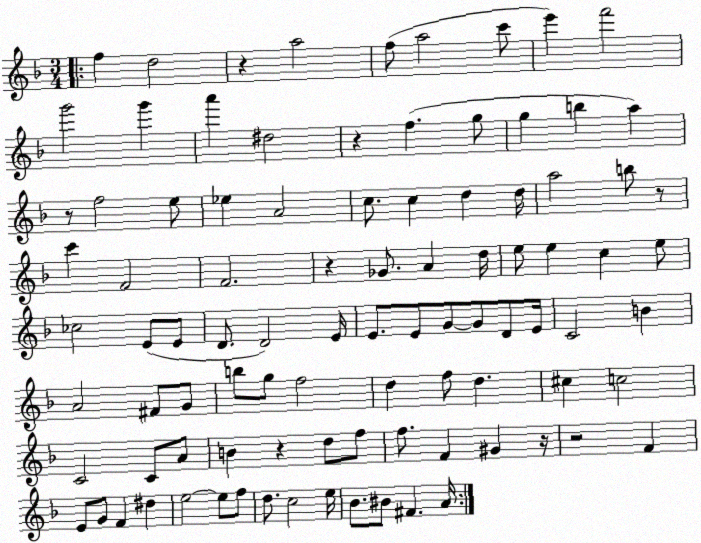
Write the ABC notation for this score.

X:1
T:
M:3/4
L:1/8
K:F
|: f2 d4 | z2 a4 | (f a4 c' | e'2) f'4 |
g'4 g'2 | a'2 ^d4 | z2 (f3 g | g2 =b2 a2) |
z f4 e | _e2 A4 | c3/2 c2 d2 d/2 | a4 =b z |
c'2 F4 | F6 | z2 _G3/2 A2 d/2 | e e2 c2 e |
_c4 (E E | D3/2 D4) E/2 | E3/2 E G- G D E/2 | C4 =B2 |
A4 ^F G | =b g f4 | d2 f d3 | ^c2 =c4 |
C4 C A | =B2 z2 d f | f3/2 F2 ^G2 z/2 | z4 F2 |
E G F2 ^d2 | e4- e f | d3/2 c4 e/2 | B3/2 ^B ^F3 A/2 :|